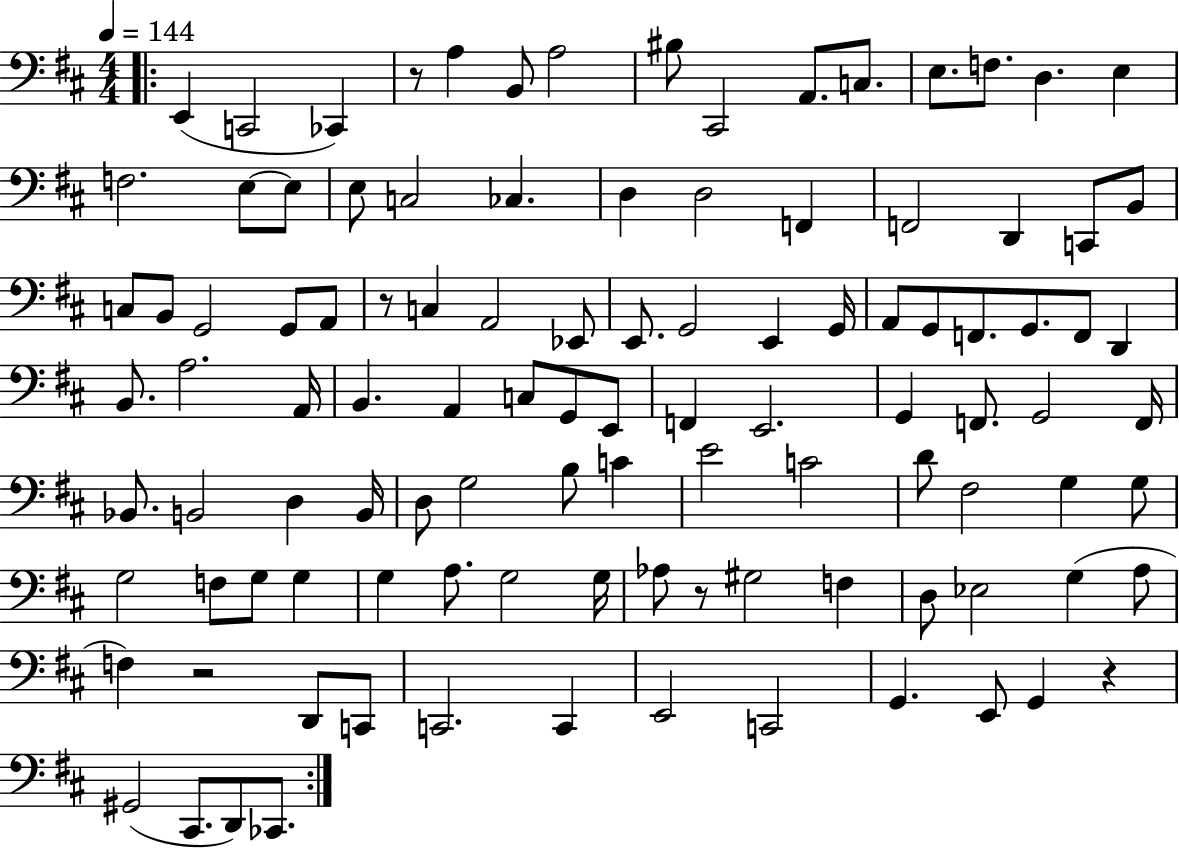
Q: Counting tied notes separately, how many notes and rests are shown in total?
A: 107